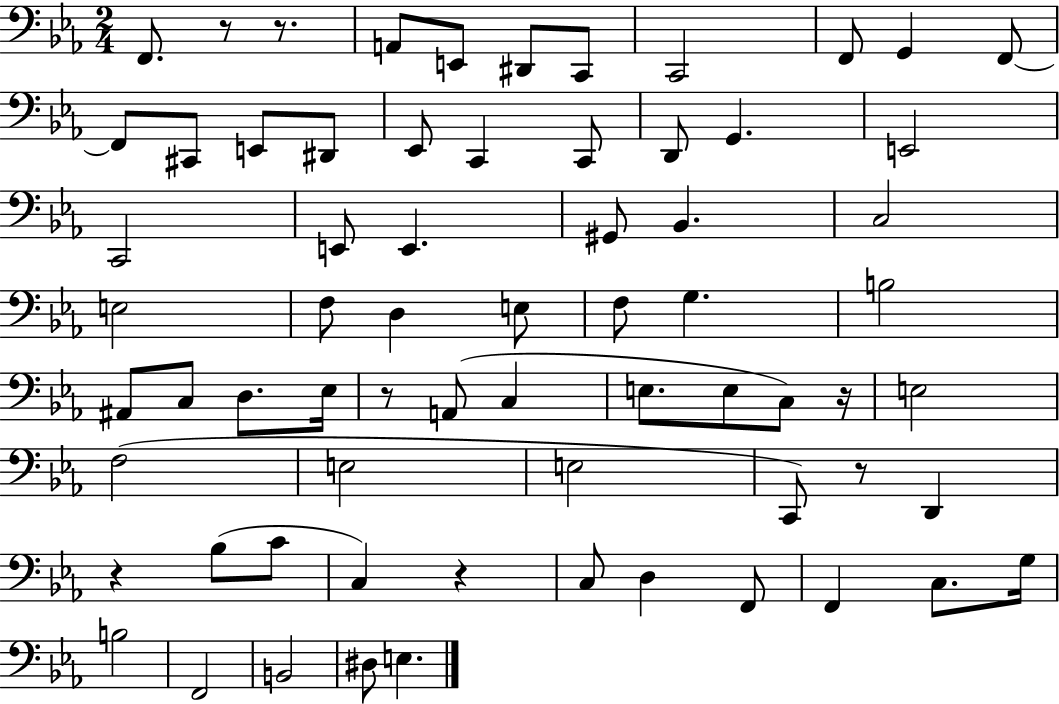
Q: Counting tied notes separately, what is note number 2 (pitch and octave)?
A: A2